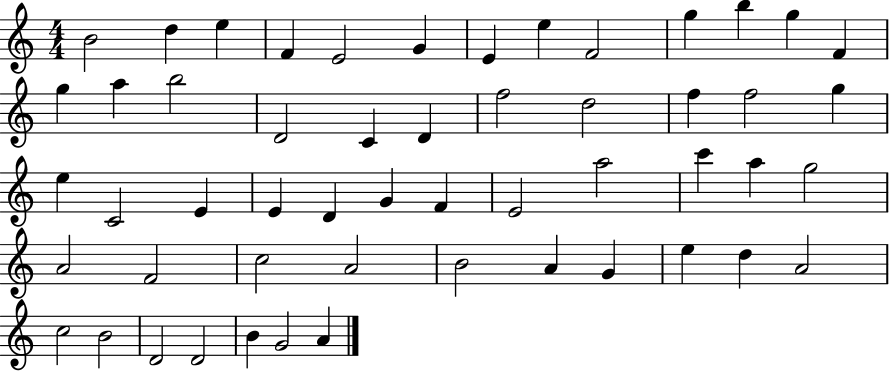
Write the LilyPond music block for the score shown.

{
  \clef treble
  \numericTimeSignature
  \time 4/4
  \key c \major
  b'2 d''4 e''4 | f'4 e'2 g'4 | e'4 e''4 f'2 | g''4 b''4 g''4 f'4 | \break g''4 a''4 b''2 | d'2 c'4 d'4 | f''2 d''2 | f''4 f''2 g''4 | \break e''4 c'2 e'4 | e'4 d'4 g'4 f'4 | e'2 a''2 | c'''4 a''4 g''2 | \break a'2 f'2 | c''2 a'2 | b'2 a'4 g'4 | e''4 d''4 a'2 | \break c''2 b'2 | d'2 d'2 | b'4 g'2 a'4 | \bar "|."
}